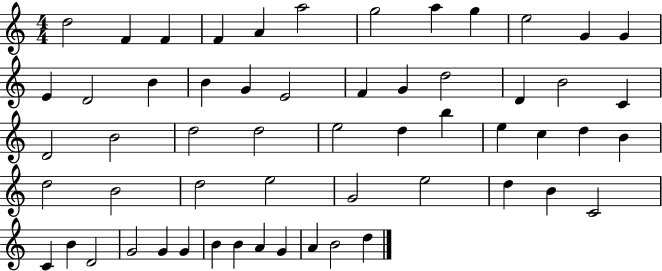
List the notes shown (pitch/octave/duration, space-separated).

D5/h F4/q F4/q F4/q A4/q A5/h G5/h A5/q G5/q E5/h G4/q G4/q E4/q D4/h B4/q B4/q G4/q E4/h F4/q G4/q D5/h D4/q B4/h C4/q D4/h B4/h D5/h D5/h E5/h D5/q B5/q E5/q C5/q D5/q B4/q D5/h B4/h D5/h E5/h G4/h E5/h D5/q B4/q C4/h C4/q B4/q D4/h G4/h G4/q G4/q B4/q B4/q A4/q G4/q A4/q B4/h D5/q